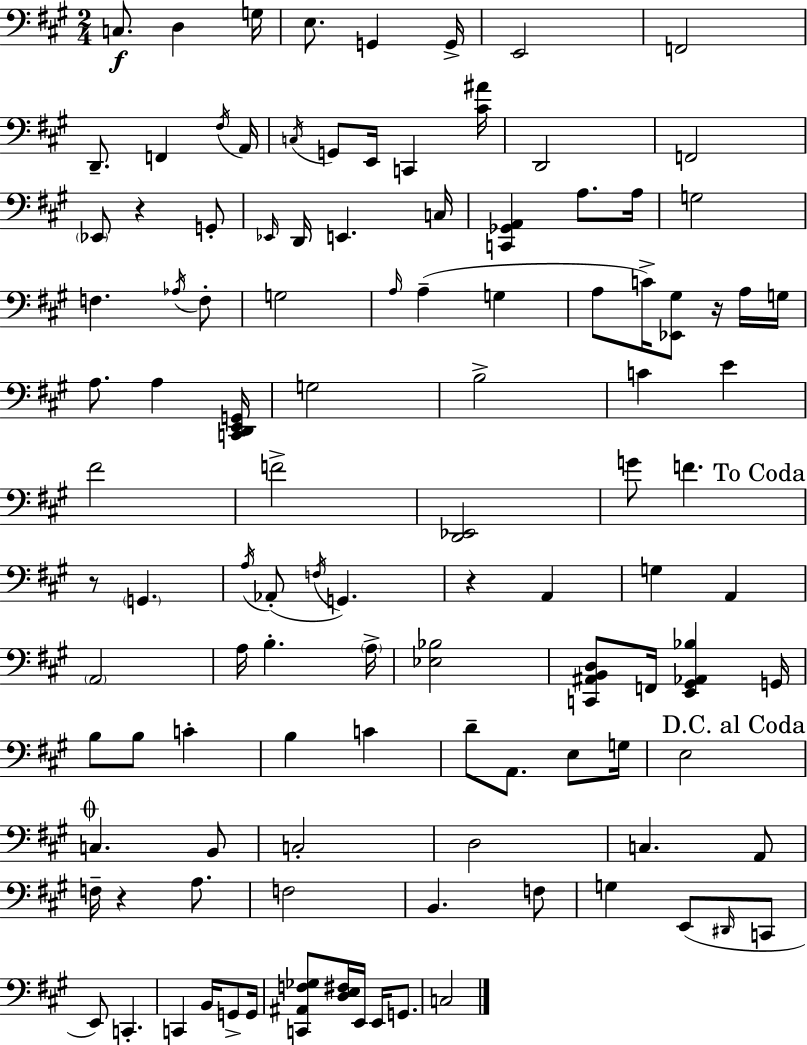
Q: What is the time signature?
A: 2/4